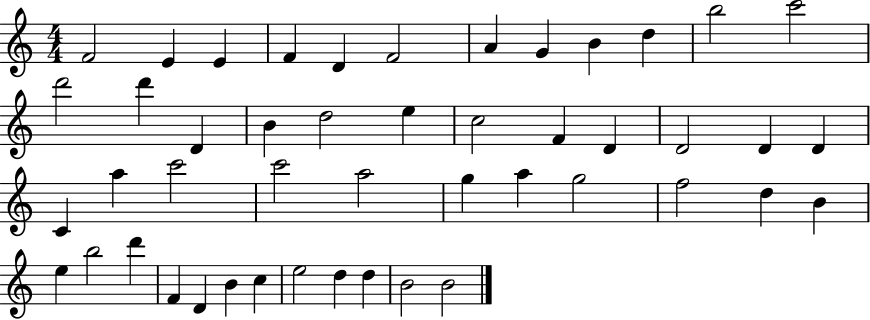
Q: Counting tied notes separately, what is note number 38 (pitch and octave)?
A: D6